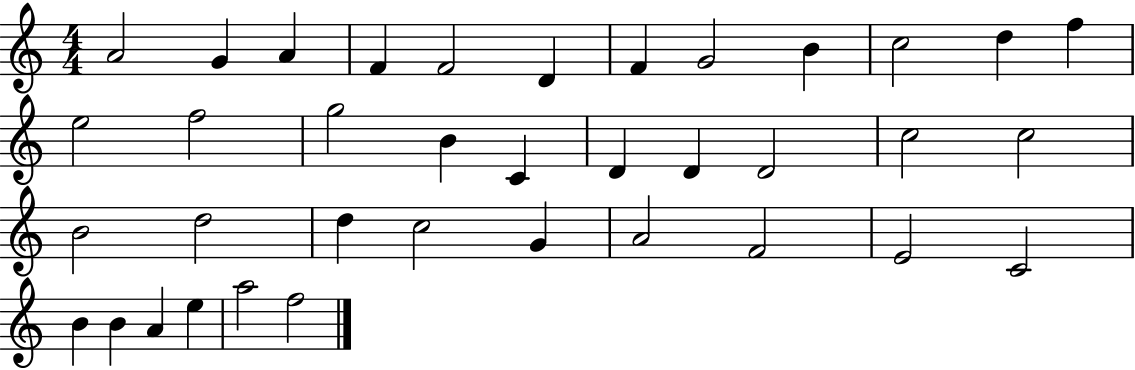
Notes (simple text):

A4/h G4/q A4/q F4/q F4/h D4/q F4/q G4/h B4/q C5/h D5/q F5/q E5/h F5/h G5/h B4/q C4/q D4/q D4/q D4/h C5/h C5/h B4/h D5/h D5/q C5/h G4/q A4/h F4/h E4/h C4/h B4/q B4/q A4/q E5/q A5/h F5/h